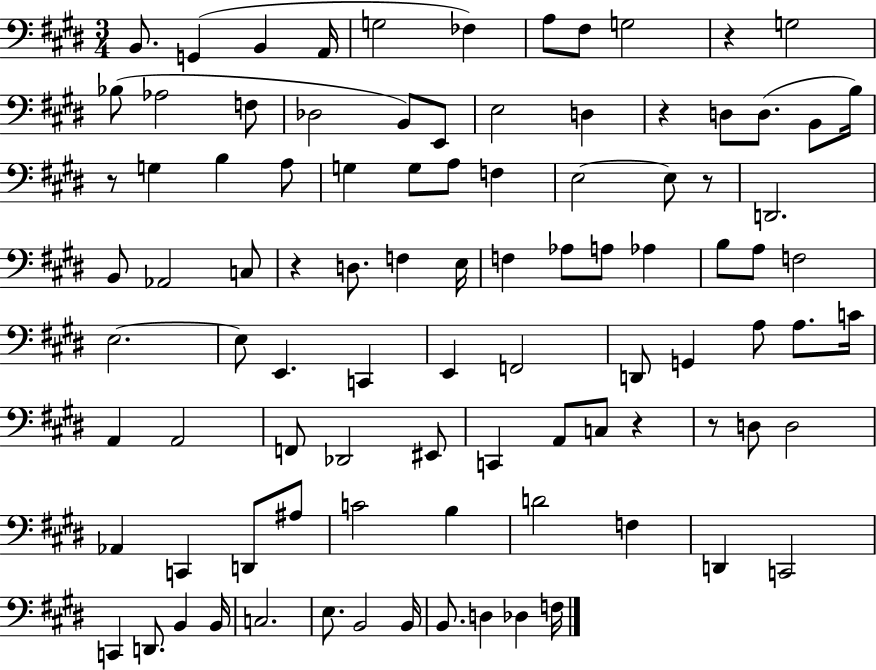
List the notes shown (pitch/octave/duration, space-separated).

B2/e. G2/q B2/q A2/s G3/h Fb3/q A3/e F#3/e G3/h R/q G3/h Bb3/e Ab3/h F3/e Db3/h B2/e E2/e E3/h D3/q R/q D3/e D3/e. B2/e B3/s R/e G3/q B3/q A3/e G3/q G3/e A3/e F3/q E3/h E3/e R/e D2/h. B2/e Ab2/h C3/e R/q D3/e. F3/q E3/s F3/q Ab3/e A3/e Ab3/q B3/e A3/e F3/h E3/h. E3/e E2/q. C2/q E2/q F2/h D2/e G2/q A3/e A3/e. C4/s A2/q A2/h F2/e Db2/h E#2/e C2/q A2/e C3/e R/q R/e D3/e D3/h Ab2/q C2/q D2/e A#3/e C4/h B3/q D4/h F3/q D2/q C2/h C2/q D2/e. B2/q B2/s C3/h. E3/e. B2/h B2/s B2/e. D3/q Db3/q F3/s